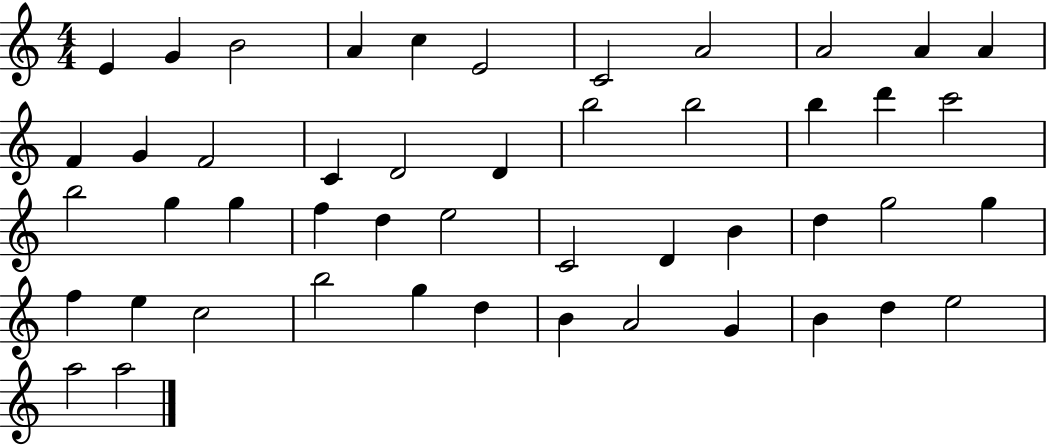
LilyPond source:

{
  \clef treble
  \numericTimeSignature
  \time 4/4
  \key c \major
  e'4 g'4 b'2 | a'4 c''4 e'2 | c'2 a'2 | a'2 a'4 a'4 | \break f'4 g'4 f'2 | c'4 d'2 d'4 | b''2 b''2 | b''4 d'''4 c'''2 | \break b''2 g''4 g''4 | f''4 d''4 e''2 | c'2 d'4 b'4 | d''4 g''2 g''4 | \break f''4 e''4 c''2 | b''2 g''4 d''4 | b'4 a'2 g'4 | b'4 d''4 e''2 | \break a''2 a''2 | \bar "|."
}